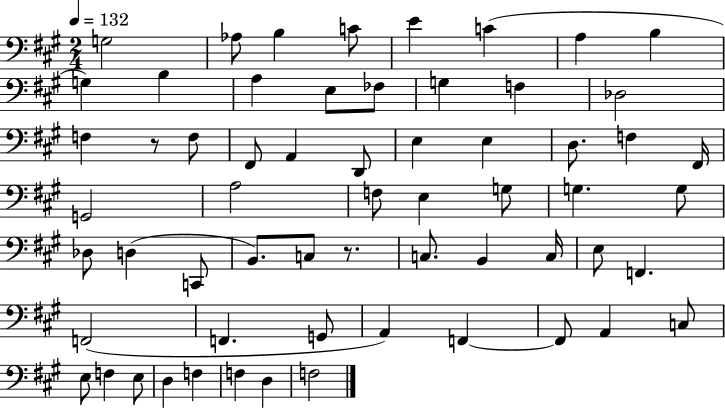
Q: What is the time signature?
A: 2/4